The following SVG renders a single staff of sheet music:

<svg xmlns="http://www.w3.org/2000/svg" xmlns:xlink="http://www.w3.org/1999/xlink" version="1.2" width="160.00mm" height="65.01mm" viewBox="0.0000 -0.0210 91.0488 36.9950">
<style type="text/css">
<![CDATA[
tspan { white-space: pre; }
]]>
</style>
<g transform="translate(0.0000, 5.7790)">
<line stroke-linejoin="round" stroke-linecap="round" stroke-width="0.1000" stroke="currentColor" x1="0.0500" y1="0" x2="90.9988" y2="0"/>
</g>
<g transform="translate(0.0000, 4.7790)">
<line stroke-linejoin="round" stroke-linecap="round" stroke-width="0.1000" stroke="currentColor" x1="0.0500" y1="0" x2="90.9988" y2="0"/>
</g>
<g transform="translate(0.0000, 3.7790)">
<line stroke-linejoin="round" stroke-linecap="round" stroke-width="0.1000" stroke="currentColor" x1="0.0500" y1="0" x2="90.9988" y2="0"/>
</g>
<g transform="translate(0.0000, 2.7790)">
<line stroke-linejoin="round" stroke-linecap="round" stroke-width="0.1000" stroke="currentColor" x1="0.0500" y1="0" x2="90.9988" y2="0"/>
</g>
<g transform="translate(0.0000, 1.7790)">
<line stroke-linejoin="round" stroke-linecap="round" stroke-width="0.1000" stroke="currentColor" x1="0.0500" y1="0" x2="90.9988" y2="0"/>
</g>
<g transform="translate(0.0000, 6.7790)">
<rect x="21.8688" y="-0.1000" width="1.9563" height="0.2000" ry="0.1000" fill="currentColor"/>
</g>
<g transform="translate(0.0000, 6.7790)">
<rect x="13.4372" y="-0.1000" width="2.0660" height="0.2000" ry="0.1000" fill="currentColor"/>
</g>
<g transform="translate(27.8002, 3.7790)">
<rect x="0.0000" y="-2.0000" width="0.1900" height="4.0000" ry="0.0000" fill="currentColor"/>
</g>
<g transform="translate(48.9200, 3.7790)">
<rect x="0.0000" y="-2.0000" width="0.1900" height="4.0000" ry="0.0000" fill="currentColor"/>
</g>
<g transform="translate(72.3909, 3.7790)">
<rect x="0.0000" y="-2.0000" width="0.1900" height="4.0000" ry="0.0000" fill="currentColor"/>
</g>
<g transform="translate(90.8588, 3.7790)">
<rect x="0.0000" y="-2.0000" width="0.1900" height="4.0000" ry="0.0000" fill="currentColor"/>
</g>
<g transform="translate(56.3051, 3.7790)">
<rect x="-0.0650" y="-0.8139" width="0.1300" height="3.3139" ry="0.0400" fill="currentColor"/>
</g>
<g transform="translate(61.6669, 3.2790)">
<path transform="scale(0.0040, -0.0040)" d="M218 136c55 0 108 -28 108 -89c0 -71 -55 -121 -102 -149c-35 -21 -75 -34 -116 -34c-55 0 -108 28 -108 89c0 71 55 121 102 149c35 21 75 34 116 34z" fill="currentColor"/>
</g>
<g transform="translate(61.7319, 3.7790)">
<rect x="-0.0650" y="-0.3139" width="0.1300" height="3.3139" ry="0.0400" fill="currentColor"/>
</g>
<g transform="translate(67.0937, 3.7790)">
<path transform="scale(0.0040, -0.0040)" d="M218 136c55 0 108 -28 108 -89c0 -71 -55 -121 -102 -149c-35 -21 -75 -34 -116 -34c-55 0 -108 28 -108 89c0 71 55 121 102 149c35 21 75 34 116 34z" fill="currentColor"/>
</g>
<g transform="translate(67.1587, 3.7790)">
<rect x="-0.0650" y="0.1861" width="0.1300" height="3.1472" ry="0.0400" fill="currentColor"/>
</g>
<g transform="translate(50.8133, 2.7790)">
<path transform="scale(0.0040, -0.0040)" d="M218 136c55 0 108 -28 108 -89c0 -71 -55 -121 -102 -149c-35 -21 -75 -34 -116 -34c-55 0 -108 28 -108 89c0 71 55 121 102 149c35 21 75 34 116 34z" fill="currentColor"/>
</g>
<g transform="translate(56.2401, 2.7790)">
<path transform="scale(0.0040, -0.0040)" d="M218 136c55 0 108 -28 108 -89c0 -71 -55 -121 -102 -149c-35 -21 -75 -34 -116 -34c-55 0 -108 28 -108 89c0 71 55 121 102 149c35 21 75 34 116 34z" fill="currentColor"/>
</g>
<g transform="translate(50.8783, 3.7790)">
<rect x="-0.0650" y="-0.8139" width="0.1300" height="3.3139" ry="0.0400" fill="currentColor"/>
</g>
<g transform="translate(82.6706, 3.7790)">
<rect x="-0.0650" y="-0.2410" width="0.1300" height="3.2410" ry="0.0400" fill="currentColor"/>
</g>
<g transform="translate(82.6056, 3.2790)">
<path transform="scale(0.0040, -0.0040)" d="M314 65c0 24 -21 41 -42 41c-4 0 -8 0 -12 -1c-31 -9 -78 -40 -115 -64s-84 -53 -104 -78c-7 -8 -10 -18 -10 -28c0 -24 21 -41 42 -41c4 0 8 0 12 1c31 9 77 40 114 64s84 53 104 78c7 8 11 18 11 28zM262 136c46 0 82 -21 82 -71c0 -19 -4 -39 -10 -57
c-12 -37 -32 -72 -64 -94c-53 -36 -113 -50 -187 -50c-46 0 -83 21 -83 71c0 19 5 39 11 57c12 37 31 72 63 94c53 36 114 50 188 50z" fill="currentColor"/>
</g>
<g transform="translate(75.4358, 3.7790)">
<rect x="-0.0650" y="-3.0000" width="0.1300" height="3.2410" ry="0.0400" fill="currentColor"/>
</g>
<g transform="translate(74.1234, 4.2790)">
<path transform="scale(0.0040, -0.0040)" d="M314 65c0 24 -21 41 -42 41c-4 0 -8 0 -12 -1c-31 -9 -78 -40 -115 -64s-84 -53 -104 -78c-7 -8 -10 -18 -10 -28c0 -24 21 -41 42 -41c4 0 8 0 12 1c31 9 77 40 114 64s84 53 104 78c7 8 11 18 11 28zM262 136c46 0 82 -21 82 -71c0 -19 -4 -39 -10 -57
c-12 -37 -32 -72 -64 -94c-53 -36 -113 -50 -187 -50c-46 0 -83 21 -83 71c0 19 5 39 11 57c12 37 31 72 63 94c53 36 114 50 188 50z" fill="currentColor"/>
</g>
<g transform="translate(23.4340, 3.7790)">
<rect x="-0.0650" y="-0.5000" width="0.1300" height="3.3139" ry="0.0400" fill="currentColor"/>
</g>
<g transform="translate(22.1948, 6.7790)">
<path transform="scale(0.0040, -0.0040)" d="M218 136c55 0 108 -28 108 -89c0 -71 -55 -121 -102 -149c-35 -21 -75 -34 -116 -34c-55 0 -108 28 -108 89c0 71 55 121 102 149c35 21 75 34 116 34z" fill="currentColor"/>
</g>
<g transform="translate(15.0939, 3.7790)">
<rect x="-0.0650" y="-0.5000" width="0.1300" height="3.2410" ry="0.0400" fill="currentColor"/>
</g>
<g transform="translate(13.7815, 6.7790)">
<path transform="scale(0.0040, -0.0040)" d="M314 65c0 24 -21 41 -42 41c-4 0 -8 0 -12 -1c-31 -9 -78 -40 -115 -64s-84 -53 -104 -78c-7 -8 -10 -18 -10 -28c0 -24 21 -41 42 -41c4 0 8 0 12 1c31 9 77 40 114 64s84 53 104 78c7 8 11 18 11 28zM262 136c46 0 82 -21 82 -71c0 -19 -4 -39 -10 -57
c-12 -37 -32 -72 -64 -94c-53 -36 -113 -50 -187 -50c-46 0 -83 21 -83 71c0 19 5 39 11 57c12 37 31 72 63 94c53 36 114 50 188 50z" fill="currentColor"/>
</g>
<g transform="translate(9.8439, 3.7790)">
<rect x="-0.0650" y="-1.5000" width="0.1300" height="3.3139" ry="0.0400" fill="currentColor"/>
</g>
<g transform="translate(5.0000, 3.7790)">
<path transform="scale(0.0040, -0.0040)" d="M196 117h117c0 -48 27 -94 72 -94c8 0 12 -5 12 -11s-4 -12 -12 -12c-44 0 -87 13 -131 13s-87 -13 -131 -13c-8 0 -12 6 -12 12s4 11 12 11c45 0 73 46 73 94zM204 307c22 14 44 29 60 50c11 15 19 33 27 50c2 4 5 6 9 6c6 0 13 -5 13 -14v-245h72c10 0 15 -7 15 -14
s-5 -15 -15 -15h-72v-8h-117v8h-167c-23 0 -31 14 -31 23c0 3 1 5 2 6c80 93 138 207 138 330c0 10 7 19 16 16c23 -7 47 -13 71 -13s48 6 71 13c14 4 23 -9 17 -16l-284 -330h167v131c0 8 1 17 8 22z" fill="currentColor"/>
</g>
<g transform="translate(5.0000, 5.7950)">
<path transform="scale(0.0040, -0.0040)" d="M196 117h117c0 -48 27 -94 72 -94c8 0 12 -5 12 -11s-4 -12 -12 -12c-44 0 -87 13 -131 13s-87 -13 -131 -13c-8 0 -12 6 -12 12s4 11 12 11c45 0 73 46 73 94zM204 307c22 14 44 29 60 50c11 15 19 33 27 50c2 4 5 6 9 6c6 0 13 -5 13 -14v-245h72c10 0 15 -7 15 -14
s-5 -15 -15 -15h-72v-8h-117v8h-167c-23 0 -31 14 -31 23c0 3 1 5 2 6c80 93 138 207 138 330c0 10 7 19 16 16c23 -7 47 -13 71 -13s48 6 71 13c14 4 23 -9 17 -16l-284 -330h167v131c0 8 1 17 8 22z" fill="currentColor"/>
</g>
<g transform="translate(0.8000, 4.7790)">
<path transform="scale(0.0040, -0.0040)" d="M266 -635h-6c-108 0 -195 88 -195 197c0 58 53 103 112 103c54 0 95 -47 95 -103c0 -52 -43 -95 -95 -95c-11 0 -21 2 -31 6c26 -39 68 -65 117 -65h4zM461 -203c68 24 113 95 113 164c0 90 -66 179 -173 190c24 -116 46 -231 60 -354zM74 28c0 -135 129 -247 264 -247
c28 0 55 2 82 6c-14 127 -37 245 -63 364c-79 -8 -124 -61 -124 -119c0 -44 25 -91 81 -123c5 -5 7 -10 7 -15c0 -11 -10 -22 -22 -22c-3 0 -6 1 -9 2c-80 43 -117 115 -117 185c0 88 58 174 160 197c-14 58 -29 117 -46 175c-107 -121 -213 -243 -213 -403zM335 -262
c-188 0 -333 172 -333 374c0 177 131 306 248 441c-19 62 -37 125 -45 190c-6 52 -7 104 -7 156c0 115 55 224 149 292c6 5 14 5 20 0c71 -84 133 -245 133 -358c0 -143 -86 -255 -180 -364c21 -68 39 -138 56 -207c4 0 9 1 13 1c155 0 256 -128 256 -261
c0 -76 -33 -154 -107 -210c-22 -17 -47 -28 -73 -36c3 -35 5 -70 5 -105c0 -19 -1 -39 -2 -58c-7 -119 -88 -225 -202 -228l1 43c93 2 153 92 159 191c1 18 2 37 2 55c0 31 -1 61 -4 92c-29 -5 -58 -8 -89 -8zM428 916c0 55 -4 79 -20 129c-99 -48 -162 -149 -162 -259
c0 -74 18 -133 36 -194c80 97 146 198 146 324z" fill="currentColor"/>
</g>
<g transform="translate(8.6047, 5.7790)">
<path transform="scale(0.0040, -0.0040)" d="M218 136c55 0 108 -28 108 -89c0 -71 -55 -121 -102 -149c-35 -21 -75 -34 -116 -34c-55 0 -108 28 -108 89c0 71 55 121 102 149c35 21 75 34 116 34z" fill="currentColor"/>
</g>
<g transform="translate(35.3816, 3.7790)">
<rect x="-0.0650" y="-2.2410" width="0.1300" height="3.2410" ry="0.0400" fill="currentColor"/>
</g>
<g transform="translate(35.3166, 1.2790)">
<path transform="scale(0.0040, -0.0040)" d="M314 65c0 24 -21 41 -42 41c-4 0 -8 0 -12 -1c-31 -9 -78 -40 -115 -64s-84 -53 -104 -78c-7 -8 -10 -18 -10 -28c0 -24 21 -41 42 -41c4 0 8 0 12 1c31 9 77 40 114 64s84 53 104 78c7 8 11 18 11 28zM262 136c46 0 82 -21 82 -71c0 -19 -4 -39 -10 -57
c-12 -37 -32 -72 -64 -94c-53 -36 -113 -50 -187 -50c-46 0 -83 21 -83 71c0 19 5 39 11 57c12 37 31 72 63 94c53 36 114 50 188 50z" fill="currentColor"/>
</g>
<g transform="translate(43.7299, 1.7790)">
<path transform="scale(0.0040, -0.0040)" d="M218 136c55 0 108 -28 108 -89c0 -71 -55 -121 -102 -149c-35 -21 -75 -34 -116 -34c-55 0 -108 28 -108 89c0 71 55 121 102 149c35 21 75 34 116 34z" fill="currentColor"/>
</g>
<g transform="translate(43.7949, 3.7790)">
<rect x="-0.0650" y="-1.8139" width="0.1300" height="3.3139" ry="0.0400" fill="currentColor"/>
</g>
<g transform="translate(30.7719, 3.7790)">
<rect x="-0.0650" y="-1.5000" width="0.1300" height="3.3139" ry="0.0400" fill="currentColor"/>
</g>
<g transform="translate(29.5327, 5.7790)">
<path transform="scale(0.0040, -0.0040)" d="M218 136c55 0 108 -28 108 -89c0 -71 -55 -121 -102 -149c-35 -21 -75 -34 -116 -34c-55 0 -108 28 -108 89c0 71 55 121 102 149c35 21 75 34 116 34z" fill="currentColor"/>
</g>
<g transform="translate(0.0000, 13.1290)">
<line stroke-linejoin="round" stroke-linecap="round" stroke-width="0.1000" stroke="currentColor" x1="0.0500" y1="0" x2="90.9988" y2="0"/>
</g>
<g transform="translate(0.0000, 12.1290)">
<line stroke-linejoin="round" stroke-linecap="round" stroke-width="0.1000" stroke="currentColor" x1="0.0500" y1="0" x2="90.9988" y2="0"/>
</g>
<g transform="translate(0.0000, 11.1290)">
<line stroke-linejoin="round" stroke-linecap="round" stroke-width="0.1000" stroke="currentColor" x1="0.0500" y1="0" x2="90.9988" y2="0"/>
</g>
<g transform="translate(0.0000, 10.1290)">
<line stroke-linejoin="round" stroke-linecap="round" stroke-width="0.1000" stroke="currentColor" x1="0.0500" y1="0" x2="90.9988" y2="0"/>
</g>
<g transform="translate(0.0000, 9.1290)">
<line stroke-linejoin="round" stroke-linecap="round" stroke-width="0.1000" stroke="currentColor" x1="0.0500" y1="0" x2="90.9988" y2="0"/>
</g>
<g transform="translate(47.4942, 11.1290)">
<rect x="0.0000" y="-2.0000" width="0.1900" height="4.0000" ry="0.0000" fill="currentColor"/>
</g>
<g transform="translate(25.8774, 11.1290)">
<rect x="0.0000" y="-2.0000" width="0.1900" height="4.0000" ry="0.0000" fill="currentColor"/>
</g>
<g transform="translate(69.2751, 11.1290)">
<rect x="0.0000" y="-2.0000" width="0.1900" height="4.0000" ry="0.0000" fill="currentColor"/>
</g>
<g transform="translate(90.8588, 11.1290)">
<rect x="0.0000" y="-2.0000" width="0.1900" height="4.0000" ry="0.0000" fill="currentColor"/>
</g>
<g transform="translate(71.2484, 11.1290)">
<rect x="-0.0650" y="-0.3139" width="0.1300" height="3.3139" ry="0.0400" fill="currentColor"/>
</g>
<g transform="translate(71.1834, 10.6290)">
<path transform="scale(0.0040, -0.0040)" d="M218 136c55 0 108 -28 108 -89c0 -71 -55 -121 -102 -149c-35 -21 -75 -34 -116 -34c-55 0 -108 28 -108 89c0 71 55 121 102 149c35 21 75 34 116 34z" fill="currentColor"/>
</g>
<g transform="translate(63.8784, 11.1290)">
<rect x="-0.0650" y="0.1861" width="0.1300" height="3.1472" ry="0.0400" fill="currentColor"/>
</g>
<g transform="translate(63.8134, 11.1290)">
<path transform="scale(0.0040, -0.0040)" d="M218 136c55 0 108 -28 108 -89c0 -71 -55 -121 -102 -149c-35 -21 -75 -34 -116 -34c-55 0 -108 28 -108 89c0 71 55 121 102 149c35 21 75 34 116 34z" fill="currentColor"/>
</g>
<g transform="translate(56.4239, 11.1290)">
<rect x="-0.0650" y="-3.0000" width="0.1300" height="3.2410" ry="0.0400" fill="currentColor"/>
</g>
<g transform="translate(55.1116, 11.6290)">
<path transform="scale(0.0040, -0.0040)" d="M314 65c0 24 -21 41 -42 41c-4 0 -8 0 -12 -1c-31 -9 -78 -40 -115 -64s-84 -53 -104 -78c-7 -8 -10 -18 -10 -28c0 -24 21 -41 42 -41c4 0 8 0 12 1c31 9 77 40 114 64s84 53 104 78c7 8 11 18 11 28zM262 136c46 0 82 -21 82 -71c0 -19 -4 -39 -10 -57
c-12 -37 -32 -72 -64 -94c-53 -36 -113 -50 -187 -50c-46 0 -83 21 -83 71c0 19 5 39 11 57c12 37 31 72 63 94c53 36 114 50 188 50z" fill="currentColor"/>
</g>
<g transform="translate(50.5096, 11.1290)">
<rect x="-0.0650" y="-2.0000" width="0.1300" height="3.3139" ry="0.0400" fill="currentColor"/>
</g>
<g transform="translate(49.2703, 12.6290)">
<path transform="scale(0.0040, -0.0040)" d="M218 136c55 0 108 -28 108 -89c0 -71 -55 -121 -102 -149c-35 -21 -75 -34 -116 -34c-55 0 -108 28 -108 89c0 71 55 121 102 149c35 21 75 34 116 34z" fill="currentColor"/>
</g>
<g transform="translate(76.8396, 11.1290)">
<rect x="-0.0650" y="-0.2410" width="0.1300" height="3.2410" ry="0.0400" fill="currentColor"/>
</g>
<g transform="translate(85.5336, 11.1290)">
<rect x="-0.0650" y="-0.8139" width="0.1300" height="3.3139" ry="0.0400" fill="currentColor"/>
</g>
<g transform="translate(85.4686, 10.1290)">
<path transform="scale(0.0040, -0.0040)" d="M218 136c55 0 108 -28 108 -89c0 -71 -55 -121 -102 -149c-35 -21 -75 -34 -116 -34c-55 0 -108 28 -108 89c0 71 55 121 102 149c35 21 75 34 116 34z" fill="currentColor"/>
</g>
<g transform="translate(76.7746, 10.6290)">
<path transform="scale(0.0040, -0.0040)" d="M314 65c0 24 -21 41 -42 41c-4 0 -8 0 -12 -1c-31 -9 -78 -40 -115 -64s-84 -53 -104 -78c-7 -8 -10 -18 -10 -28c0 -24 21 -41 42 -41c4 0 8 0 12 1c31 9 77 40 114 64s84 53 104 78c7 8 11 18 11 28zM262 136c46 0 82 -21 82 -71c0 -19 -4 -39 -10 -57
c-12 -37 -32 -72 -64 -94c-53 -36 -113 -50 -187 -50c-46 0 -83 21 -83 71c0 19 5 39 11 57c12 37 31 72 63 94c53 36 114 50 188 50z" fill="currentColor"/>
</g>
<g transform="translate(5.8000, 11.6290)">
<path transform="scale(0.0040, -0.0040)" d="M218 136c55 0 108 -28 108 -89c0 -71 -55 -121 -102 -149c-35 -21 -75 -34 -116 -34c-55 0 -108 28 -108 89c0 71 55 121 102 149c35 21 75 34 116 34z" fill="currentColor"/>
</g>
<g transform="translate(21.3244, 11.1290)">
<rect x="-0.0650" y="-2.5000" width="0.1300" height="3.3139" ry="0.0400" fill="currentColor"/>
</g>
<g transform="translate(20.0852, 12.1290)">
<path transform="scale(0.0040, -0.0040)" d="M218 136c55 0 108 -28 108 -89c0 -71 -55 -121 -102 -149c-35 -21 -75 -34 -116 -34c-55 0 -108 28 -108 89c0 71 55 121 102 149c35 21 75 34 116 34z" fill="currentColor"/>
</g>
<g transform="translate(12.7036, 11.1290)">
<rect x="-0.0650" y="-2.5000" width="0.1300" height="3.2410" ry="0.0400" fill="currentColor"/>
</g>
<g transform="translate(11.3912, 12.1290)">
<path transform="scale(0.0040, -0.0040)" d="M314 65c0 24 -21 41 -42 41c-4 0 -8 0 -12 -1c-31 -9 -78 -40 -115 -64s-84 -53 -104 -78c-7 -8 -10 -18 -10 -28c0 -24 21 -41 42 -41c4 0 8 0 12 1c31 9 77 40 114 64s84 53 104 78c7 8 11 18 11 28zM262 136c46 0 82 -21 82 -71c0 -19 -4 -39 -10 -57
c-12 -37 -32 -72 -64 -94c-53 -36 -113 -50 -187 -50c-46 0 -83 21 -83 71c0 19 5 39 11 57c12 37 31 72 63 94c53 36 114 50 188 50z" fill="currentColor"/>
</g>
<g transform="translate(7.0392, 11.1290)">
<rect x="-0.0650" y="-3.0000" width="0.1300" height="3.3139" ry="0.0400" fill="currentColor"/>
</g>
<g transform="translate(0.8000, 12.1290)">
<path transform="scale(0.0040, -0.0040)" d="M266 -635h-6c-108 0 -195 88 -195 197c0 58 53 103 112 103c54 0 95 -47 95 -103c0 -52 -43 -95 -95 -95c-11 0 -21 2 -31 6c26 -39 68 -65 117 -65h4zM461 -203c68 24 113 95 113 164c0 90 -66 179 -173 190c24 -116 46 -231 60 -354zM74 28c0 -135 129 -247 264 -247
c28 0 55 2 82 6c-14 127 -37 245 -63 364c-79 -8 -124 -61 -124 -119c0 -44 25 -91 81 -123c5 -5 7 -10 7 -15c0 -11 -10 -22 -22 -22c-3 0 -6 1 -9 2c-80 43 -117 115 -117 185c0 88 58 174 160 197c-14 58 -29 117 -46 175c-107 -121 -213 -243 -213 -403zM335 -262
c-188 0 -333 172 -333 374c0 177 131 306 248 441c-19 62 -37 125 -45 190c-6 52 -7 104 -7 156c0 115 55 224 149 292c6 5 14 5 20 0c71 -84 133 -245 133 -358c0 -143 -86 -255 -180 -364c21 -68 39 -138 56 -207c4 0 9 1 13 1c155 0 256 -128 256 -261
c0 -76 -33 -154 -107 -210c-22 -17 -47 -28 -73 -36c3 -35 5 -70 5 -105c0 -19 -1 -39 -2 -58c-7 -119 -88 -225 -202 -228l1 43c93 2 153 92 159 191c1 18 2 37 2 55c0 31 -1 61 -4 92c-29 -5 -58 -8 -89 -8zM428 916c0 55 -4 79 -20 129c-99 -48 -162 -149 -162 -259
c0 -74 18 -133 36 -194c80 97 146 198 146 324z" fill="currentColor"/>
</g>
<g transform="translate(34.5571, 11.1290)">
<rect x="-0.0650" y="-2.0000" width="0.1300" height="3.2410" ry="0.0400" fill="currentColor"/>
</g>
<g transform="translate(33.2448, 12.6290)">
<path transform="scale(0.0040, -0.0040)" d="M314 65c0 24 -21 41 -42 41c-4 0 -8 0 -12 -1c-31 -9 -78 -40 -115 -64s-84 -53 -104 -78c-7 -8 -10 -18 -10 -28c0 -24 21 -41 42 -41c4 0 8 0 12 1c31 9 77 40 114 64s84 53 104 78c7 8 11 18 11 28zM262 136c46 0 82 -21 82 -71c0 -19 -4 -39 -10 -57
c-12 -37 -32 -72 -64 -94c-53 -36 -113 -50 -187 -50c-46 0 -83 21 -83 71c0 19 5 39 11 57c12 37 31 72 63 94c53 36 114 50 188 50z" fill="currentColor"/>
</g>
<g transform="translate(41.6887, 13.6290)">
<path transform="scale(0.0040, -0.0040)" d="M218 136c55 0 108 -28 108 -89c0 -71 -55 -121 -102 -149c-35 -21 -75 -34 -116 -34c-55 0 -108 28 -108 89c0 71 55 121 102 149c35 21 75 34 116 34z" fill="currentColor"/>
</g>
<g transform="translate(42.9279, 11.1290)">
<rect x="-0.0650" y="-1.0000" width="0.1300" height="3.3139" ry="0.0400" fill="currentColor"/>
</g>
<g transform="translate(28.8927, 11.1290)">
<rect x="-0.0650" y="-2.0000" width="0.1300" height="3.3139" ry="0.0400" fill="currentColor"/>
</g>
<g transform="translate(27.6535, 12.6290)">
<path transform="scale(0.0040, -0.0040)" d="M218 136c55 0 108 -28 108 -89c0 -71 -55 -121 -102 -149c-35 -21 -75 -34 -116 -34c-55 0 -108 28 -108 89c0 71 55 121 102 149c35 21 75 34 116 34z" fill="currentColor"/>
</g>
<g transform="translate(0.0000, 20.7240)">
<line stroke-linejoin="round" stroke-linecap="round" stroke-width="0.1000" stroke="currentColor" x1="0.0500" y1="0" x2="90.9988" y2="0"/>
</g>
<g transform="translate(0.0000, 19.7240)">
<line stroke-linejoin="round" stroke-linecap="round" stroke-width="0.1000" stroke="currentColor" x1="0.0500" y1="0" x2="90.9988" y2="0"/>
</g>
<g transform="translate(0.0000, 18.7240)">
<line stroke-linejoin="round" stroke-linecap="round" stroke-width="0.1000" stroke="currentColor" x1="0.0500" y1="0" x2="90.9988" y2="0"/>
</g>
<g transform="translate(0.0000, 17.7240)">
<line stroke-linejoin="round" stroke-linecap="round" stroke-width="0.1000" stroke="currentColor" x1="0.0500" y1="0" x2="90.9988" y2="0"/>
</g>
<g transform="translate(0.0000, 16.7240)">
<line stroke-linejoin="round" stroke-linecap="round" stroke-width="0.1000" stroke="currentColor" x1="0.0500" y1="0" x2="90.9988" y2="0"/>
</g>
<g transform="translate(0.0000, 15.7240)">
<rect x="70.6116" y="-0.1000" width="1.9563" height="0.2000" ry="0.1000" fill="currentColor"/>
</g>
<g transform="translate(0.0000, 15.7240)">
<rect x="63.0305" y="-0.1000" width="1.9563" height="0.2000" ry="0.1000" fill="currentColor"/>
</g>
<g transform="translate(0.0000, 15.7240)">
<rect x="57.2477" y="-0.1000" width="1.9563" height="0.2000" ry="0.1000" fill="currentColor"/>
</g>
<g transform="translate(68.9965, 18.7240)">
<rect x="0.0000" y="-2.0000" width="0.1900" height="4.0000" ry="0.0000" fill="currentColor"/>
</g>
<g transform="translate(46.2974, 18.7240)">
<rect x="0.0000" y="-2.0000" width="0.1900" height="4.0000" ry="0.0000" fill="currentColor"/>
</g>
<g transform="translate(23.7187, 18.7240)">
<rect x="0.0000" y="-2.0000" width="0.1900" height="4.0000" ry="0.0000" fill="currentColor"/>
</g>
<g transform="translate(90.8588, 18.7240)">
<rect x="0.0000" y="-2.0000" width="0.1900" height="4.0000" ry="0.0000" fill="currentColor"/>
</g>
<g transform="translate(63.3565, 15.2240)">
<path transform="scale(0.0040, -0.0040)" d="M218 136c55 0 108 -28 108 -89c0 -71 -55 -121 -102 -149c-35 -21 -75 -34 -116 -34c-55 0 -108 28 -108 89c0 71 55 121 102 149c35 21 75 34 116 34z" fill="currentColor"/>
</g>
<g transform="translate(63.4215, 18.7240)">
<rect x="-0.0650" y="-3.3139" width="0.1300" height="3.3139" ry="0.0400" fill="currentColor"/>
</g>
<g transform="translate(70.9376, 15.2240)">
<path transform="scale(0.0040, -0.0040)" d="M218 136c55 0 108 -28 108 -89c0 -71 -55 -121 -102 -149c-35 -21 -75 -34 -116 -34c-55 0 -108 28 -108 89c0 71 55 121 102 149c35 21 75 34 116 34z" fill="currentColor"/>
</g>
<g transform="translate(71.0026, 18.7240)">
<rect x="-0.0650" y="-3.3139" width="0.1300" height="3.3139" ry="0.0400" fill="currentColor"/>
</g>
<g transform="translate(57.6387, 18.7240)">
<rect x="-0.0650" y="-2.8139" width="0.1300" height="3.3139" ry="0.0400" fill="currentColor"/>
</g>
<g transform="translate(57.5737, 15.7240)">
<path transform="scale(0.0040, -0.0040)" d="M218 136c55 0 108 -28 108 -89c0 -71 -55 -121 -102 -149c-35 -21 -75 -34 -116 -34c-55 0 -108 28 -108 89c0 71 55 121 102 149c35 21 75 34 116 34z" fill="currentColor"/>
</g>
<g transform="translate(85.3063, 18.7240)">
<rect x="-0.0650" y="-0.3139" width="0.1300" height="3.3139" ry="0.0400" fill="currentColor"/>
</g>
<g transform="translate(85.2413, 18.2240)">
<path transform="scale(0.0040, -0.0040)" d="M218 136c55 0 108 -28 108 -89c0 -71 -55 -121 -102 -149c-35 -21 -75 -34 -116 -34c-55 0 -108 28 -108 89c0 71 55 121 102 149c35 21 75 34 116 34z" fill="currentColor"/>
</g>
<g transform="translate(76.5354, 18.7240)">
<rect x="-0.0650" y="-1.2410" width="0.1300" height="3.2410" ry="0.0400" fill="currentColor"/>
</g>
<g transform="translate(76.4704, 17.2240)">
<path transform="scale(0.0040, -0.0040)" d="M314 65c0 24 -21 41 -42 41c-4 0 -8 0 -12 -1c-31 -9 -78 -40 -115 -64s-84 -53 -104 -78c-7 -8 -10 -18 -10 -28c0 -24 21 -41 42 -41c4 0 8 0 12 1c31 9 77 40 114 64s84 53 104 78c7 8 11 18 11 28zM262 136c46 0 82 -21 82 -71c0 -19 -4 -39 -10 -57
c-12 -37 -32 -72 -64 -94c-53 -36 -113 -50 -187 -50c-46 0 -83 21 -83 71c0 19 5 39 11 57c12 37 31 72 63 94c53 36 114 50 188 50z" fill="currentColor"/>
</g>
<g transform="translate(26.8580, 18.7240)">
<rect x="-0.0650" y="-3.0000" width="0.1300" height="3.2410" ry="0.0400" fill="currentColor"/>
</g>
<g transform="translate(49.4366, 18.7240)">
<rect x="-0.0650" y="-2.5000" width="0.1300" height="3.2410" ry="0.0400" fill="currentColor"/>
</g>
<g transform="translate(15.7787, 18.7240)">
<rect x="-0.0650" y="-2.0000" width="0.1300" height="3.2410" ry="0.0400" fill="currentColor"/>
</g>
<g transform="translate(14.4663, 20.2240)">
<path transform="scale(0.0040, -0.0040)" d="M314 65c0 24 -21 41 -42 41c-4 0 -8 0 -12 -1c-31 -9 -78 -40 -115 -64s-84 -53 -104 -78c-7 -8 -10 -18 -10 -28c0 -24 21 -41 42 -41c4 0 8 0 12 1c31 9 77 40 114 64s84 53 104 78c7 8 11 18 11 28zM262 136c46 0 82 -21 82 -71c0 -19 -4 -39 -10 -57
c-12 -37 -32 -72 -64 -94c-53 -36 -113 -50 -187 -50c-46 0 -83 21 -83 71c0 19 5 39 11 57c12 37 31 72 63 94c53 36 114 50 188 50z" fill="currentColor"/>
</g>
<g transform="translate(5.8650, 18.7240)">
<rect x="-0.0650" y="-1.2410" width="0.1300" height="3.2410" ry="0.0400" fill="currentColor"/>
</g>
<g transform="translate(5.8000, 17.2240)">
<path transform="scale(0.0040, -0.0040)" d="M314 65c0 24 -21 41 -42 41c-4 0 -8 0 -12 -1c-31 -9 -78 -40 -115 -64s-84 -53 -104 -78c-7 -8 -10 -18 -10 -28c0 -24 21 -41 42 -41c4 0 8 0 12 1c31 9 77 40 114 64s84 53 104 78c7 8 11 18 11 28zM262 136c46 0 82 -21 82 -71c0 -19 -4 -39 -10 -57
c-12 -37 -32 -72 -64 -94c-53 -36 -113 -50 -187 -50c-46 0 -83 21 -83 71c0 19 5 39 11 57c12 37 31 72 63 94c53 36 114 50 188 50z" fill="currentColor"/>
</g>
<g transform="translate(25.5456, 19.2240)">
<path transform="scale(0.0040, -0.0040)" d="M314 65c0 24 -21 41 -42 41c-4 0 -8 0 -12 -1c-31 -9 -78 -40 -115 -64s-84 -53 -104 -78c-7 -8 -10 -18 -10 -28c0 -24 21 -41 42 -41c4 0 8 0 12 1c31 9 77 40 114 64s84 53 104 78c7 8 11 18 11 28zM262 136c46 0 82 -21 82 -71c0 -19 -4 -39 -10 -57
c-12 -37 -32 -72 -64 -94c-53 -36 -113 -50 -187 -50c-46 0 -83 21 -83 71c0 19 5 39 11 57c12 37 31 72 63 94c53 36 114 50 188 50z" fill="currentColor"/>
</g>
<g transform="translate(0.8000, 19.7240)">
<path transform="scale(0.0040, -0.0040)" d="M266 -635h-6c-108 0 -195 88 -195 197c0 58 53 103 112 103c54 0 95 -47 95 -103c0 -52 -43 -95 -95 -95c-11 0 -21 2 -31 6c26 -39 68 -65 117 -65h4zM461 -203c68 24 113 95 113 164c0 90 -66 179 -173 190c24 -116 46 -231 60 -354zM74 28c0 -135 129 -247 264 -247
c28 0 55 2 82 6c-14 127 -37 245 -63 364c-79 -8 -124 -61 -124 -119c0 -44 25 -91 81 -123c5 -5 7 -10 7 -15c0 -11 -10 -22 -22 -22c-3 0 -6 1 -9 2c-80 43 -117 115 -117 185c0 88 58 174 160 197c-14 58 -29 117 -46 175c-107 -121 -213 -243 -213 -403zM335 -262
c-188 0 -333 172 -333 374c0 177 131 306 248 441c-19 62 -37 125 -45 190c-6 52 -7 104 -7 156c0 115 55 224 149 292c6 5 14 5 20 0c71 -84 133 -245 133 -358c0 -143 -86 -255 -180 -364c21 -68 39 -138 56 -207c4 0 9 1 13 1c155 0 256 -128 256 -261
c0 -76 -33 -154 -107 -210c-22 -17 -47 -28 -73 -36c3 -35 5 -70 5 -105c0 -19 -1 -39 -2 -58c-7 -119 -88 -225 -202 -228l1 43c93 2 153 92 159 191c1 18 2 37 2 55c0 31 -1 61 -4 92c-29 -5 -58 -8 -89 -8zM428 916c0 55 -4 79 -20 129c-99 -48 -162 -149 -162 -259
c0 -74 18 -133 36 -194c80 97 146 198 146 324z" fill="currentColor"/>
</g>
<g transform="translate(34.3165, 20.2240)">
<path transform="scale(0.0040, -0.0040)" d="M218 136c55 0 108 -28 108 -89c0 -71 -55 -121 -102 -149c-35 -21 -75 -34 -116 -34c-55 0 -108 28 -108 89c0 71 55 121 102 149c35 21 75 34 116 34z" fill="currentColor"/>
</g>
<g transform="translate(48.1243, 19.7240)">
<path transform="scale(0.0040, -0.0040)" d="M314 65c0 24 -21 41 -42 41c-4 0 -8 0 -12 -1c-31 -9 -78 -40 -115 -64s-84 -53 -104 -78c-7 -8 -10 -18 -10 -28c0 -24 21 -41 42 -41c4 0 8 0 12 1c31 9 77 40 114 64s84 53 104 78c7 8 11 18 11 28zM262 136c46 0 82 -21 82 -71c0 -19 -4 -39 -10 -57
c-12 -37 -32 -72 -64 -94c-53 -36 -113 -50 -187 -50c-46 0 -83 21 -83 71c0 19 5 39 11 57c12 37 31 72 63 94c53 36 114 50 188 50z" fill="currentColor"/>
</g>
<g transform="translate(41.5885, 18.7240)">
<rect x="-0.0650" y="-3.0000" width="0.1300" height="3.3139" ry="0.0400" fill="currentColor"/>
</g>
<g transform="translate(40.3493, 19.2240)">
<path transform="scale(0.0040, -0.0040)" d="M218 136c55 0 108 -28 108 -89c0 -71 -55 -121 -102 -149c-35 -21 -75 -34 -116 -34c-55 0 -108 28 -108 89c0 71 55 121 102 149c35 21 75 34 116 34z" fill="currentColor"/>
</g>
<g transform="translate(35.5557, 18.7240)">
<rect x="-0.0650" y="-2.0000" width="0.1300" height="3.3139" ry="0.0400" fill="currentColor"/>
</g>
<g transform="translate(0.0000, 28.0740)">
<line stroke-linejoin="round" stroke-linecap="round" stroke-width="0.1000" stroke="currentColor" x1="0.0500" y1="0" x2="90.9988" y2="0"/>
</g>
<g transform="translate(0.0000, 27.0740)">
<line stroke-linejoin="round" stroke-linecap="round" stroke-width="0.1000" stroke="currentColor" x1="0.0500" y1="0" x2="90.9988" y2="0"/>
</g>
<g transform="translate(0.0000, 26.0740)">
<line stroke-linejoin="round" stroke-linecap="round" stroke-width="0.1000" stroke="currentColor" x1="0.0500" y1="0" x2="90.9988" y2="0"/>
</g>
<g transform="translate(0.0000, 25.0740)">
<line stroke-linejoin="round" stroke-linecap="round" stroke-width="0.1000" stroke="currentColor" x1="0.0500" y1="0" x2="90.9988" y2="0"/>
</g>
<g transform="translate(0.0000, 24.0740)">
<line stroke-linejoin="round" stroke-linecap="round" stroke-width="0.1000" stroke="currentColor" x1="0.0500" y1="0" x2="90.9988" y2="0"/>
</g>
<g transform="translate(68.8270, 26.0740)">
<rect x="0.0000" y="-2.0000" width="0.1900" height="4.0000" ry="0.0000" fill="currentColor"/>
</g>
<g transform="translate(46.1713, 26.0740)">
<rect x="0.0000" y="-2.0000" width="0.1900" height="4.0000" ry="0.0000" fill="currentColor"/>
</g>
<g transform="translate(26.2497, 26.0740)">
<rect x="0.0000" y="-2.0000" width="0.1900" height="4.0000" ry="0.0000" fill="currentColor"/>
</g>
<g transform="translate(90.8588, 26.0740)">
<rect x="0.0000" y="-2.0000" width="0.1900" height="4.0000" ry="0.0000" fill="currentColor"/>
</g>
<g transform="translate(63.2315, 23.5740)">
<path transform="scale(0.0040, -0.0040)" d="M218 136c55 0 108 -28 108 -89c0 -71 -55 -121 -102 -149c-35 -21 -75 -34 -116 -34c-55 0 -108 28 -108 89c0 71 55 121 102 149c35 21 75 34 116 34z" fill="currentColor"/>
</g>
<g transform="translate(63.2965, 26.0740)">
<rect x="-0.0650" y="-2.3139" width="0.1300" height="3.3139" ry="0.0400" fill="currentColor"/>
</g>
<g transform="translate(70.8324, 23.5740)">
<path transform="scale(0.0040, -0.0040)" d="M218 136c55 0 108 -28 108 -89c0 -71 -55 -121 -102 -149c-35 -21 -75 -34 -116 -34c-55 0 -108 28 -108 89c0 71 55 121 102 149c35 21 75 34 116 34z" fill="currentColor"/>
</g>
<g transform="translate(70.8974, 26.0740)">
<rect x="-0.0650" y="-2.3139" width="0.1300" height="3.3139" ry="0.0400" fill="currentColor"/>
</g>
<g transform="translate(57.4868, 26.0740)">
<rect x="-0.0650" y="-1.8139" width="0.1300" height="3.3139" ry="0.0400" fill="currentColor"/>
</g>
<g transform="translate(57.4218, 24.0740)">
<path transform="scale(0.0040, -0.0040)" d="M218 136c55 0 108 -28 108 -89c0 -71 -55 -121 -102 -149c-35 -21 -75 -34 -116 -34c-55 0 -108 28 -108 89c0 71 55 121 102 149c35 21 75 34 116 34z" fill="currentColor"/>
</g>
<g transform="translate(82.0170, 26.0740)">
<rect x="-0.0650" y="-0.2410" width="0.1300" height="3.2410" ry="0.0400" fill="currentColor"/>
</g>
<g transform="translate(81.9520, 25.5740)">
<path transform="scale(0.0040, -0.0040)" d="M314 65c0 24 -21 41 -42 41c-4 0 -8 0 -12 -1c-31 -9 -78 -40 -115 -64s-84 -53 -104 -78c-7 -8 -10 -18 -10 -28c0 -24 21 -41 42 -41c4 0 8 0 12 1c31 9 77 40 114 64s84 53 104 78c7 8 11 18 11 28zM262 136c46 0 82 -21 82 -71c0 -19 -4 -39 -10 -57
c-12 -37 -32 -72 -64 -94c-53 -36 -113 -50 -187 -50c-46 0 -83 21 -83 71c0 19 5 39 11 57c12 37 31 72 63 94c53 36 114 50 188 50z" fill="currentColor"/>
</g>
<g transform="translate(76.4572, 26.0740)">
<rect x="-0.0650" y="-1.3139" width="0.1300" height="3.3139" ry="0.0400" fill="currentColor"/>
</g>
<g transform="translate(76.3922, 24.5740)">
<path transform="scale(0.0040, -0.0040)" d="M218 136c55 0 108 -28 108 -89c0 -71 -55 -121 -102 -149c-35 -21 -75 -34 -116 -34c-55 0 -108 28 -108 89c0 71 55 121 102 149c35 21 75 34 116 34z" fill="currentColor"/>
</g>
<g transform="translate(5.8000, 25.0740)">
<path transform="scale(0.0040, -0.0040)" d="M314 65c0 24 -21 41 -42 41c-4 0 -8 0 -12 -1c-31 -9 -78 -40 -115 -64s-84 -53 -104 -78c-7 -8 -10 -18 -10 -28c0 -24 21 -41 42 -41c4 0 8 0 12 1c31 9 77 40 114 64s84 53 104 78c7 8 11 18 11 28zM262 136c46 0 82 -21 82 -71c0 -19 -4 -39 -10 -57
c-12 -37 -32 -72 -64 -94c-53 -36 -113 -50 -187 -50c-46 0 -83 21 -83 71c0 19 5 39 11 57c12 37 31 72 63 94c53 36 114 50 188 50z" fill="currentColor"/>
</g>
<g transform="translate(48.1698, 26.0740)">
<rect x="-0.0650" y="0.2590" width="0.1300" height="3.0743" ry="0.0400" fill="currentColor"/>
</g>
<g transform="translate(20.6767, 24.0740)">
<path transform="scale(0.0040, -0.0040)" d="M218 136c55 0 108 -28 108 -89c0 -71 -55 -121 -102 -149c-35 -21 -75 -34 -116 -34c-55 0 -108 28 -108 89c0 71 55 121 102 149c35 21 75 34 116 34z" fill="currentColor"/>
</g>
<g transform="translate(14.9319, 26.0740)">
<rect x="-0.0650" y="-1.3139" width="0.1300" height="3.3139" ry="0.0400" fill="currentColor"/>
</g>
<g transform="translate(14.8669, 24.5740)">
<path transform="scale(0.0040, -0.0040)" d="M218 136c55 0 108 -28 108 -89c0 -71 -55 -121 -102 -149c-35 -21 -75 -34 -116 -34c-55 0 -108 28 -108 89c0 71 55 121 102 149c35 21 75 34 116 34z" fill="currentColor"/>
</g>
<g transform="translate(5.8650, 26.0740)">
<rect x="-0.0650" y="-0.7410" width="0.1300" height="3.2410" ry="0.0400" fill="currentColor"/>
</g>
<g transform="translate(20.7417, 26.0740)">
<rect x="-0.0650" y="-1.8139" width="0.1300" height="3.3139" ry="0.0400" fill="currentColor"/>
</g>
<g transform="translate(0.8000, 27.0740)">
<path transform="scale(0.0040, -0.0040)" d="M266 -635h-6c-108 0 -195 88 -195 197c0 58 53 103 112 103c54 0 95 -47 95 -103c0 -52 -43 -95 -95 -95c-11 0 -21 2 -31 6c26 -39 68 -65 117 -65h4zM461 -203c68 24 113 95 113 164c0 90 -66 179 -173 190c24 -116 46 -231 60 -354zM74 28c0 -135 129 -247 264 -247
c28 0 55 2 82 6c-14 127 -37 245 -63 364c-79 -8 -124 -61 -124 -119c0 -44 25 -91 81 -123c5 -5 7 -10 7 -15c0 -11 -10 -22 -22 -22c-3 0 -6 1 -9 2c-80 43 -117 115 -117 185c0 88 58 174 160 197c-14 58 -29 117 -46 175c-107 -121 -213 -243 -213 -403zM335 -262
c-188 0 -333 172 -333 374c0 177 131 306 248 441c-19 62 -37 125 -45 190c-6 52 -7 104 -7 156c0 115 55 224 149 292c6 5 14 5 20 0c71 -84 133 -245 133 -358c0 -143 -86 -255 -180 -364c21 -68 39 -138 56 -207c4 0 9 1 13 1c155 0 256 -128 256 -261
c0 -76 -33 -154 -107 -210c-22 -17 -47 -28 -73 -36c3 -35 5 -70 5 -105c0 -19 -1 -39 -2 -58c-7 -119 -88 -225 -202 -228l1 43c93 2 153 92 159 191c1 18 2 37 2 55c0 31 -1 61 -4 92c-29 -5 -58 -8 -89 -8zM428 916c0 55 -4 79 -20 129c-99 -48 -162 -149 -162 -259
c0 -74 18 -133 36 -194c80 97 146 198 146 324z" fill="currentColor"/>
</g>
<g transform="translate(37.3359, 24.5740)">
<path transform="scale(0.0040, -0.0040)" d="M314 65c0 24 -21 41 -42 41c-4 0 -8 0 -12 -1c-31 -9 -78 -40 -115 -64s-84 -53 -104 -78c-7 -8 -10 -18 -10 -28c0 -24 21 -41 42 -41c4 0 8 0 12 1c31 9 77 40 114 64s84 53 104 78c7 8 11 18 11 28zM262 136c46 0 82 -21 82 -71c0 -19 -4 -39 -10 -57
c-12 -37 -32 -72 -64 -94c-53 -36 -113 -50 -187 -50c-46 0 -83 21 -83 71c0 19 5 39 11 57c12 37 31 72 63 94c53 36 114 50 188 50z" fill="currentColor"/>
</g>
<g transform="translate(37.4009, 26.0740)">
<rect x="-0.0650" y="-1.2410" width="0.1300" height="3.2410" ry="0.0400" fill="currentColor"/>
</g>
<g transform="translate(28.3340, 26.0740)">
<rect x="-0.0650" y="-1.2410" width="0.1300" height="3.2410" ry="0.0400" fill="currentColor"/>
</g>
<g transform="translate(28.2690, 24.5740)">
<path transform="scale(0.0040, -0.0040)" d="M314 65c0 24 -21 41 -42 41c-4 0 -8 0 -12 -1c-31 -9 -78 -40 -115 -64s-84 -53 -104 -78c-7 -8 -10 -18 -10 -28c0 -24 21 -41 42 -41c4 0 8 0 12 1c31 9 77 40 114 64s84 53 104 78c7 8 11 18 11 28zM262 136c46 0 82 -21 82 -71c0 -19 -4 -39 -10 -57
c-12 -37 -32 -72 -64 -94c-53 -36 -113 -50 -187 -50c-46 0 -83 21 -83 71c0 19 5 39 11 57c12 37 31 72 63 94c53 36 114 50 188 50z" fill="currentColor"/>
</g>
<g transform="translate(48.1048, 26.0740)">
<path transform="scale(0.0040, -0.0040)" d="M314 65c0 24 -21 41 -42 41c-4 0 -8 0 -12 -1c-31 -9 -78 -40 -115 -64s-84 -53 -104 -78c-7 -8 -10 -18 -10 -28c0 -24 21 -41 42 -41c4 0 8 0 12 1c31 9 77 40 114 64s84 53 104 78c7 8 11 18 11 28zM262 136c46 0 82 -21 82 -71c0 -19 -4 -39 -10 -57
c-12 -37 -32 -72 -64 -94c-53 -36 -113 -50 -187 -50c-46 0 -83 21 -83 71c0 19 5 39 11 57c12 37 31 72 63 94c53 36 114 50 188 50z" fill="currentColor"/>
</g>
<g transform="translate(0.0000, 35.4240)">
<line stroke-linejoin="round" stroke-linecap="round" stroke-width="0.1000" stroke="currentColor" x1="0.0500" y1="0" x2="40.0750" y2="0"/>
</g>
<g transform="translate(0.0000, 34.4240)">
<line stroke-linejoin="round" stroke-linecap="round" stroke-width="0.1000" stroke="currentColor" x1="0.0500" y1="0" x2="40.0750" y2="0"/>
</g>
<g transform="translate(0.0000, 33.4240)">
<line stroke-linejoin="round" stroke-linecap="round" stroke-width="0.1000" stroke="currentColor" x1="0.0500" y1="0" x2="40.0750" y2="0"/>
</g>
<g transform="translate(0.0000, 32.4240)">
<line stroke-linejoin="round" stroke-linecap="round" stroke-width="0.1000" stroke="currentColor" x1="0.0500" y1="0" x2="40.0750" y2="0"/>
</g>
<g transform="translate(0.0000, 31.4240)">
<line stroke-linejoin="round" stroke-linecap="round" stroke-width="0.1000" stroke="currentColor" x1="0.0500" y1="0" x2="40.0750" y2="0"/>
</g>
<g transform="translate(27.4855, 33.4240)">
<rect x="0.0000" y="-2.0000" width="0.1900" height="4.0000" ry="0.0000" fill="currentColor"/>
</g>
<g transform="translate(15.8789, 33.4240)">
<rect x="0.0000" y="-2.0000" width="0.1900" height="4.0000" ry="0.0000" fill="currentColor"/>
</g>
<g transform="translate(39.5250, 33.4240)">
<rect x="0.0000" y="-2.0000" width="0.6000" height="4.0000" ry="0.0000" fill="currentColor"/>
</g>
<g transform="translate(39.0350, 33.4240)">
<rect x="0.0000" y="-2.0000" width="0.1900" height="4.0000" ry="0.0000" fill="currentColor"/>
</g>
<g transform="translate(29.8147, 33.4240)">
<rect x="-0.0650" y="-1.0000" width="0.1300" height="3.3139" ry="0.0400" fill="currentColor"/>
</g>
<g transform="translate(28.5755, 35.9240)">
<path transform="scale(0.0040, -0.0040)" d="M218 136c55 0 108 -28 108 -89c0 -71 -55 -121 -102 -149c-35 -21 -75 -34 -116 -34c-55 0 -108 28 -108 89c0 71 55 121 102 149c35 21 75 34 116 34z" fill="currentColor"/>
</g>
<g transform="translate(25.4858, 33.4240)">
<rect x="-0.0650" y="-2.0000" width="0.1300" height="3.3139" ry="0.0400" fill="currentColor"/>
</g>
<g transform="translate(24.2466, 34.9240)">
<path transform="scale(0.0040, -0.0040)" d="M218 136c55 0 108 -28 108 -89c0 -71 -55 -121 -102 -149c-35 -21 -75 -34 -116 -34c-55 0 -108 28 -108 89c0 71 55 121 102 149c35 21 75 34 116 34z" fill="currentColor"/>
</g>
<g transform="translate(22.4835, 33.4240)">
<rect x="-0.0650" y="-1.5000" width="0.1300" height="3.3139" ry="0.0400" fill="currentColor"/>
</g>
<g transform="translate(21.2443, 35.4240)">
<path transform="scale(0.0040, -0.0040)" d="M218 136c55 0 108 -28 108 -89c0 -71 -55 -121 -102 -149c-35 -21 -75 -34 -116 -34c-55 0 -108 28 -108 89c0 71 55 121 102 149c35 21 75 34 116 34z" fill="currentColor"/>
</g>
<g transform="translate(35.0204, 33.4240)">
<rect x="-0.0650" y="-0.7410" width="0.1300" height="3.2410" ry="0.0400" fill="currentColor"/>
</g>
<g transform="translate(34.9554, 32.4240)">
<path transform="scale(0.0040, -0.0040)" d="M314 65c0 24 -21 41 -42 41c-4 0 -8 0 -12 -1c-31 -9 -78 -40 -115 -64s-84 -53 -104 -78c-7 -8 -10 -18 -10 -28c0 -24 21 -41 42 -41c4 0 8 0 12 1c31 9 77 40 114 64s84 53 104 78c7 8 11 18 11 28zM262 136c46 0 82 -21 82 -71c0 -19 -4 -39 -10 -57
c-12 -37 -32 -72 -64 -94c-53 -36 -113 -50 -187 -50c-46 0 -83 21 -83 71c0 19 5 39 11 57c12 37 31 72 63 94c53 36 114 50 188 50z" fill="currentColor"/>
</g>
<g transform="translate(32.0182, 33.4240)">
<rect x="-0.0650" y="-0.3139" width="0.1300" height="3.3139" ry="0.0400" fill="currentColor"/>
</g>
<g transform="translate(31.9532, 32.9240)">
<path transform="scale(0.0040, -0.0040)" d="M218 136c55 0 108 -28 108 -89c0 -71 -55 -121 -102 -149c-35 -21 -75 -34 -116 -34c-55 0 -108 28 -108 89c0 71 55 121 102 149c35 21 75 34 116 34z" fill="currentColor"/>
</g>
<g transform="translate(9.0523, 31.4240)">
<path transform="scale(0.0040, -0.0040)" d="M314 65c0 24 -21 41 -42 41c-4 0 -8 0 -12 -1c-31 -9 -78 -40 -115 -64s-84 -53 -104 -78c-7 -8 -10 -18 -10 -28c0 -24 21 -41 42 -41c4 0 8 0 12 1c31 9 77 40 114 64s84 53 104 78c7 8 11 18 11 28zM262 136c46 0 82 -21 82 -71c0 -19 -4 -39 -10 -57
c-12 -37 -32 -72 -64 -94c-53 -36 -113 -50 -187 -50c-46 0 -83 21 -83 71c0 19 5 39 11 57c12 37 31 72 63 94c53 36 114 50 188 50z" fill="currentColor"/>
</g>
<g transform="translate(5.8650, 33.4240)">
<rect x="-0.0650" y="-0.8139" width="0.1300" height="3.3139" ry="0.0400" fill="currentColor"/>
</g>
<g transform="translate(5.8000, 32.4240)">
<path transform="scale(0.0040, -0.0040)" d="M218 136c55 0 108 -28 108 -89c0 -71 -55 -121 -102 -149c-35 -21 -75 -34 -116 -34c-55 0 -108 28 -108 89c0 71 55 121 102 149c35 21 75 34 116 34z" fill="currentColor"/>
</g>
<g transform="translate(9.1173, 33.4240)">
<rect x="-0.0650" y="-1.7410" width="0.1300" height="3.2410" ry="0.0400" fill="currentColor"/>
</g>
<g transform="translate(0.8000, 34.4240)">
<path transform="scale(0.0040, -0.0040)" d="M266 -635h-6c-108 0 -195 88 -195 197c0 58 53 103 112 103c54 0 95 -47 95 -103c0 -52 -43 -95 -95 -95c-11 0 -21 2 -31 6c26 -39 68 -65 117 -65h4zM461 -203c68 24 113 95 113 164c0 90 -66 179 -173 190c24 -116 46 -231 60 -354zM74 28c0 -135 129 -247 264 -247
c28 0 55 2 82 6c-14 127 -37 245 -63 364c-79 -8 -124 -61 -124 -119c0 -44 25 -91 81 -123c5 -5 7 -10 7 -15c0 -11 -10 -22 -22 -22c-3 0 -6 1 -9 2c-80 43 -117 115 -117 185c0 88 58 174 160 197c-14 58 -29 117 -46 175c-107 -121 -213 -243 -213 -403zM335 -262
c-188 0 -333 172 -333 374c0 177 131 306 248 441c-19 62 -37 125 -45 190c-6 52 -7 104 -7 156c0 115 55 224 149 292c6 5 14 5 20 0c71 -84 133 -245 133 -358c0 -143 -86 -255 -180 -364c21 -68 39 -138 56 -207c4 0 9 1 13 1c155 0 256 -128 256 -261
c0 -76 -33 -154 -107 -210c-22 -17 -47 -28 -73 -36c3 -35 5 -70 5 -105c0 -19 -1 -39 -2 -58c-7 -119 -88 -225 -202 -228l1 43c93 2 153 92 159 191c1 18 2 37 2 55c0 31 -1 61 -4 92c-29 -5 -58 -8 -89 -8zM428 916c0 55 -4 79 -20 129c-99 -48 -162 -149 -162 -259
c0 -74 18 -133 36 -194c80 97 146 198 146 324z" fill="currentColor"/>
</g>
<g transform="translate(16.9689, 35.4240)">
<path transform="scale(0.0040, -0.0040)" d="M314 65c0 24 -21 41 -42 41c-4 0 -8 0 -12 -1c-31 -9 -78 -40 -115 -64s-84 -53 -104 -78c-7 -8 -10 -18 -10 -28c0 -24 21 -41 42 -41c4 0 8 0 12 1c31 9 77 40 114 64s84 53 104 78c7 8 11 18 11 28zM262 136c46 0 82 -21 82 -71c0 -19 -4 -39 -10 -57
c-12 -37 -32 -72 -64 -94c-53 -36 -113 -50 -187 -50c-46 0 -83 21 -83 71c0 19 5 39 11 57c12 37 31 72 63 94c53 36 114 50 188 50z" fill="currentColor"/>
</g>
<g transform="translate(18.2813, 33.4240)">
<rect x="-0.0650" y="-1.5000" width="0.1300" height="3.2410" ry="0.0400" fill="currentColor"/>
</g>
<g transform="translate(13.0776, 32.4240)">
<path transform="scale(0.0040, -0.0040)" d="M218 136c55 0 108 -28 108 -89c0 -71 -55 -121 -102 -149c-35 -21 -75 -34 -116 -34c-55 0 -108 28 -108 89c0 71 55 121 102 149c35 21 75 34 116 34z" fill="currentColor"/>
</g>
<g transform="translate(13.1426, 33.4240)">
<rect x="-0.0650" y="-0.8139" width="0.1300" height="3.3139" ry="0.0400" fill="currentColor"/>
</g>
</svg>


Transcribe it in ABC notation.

X:1
T:
M:4/4
L:1/8
K:C
E2 C4 C2 | E2 g4 f2 | d2 d2 c2 B2 | A4 c4 |
A2 G4 G2 | F2 F4 D2 | F2 A4 B2 | c2 c4 d2 |
e4 F4 | A4 F2 A2 | G4 a2 b2 | b2 e4 c2 |
d4 e2 f2 | e4 e4 | B4 f2 g2 | g2 e2 c4 |
d2 f4 d2 | E4 E2 F2 | D2 c2 d4 |]